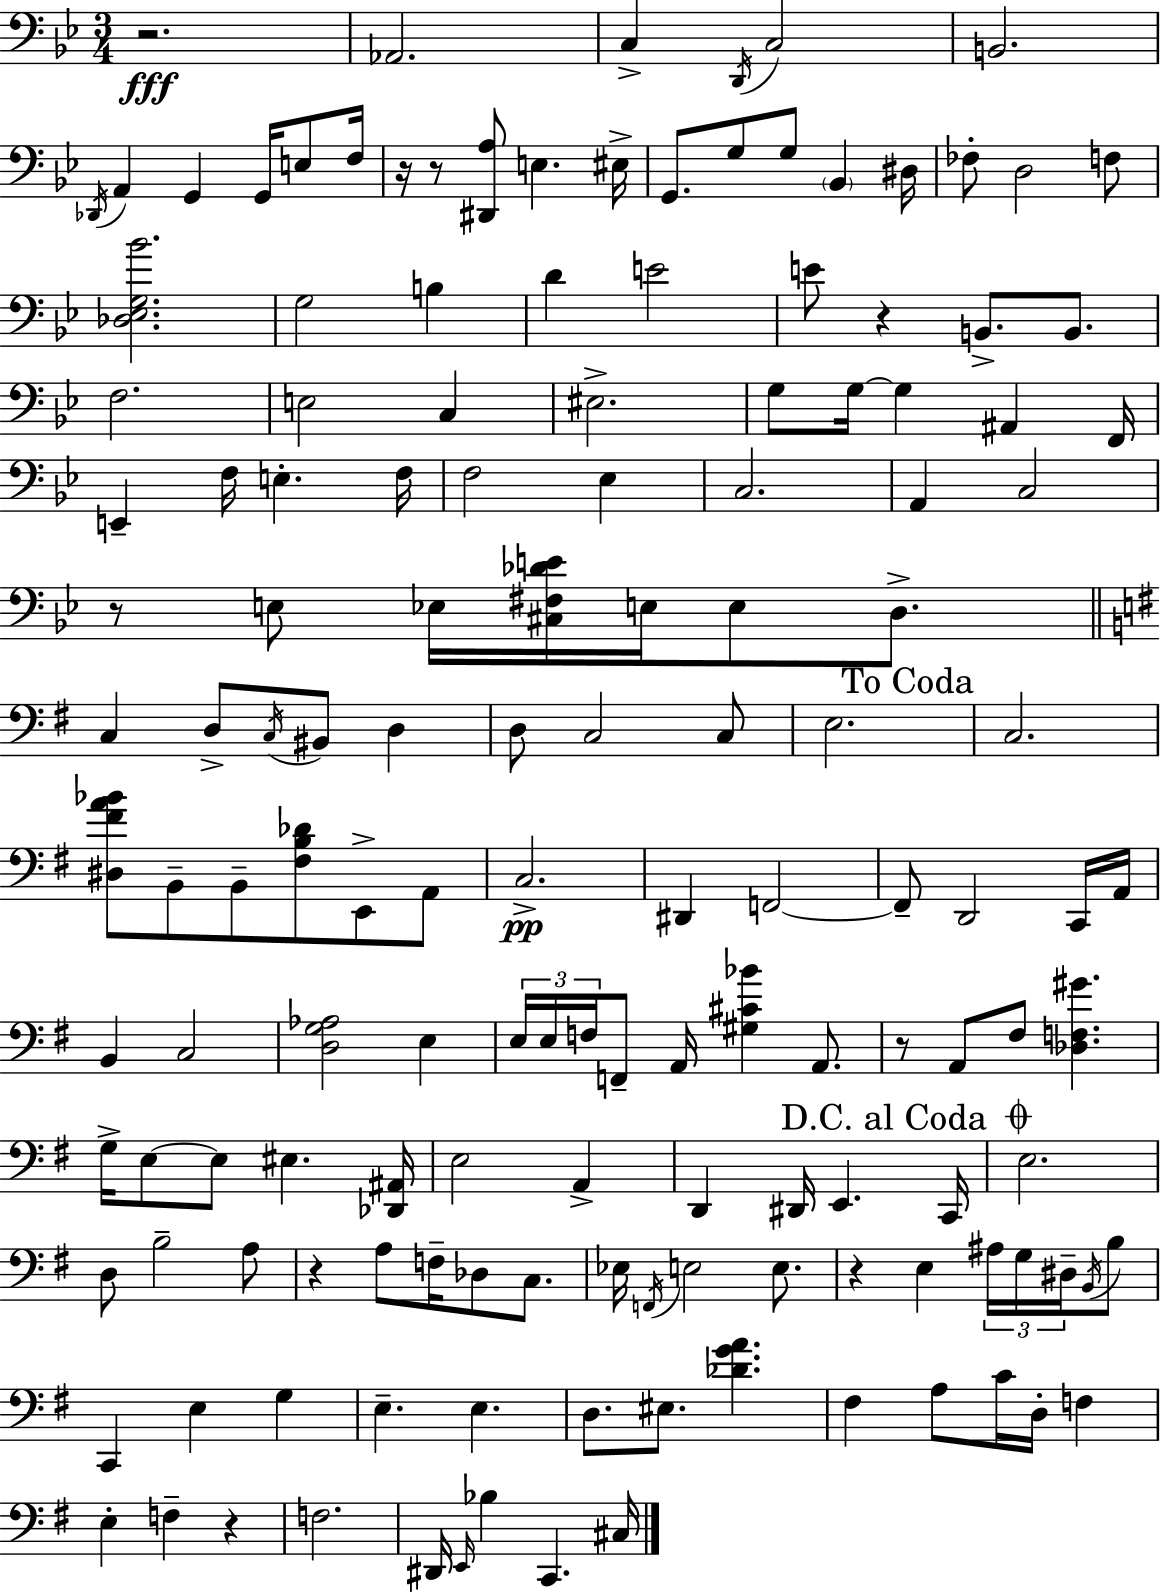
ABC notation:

X:1
T:
M:3/4
L:1/8
K:Gm clef=bass
!fff!z6 | _A,,6 | !accent!C,2 {/D,,/2} C,4 | =B,,6 |
{/_D,,/2} A,,2 G,,2 G,,/2 =E, F,/2 | z/2 z [^D,,A,] =E,3 !accent!^E,/2 | G,,3/2 G, G, B,,2 ^D,/2 | ._F, D,4 =F, |
[_D,E,G,B]6 | G,4 =B,2 | D2 =E4 | =E z2 !accent!=B,,3/2 =B,,3/2 |
F,6 | =E,4 C,2 | !accent!^E,6 | G, G,/2- G,2 ^A,,2 F,,/2 |
!tenuto!=E,,2 F,/2 .=E,3 F,/2 | F,4 E,2 | C,6 | A,,2 C,4 |
z =E, _E,/2 [^C,^F,_D=E]/2 =E,/2 =E, !accent!=D,3/2 ||
K:G clef=bass
C,2 !accent!D, {/C,/2} ^B,, D,2 | D, C,4 C, | E,6 "^To Coda"| C,6 |
[^D,FA_B] !tenuto!=B,, !tenuto!=B,, [F,=B,_D] !accent!E,, A,, | !pp!!accent!C,6 | ^D,,2 =F,,4- | !tenuto!=F,, D,,4 C,,/2 A,,/2 |
B,,2 C,4 | [D,G,_A,]4 E,2 | (3E,/2 E,/2 =F,/2 !tenuto!=F,, A,,/2 [^G,^C_B]2 A,,3/2 | z A,, F, [_D,=F,^G]3 |
!accent!G,/2 E,- E, ^E,3 [_D,,^A,,]/2 | E,4 !accent!A,,2 | D,,2 ^D,,/2 E,,3 C,,/2 "^D.C. al Coda"| !coda!E,6 |
D, !tenuto!B,4 A, | z2 A, !tenuto!=F,/2 _D, C,3/2 | _E,/2 {/=F,,/2} =E,4 =E,3/2 | z2 E,2 (3^A,/2 G,/2 !tenuto!^D,/2 {/B,,/2} B, |
C,,2 E,2 G,2 | !tenuto!E,3 E,3 | D,3/2 ^E,3/2 [_DGA]3 | F,2 A, C/2 .D,/2 =F,2 |
.E,2 !tenuto!=F,2 z2 | =F,6 | ^D,,/2 {E,,/2} _B,2 C,,3 ^C,/2 |]